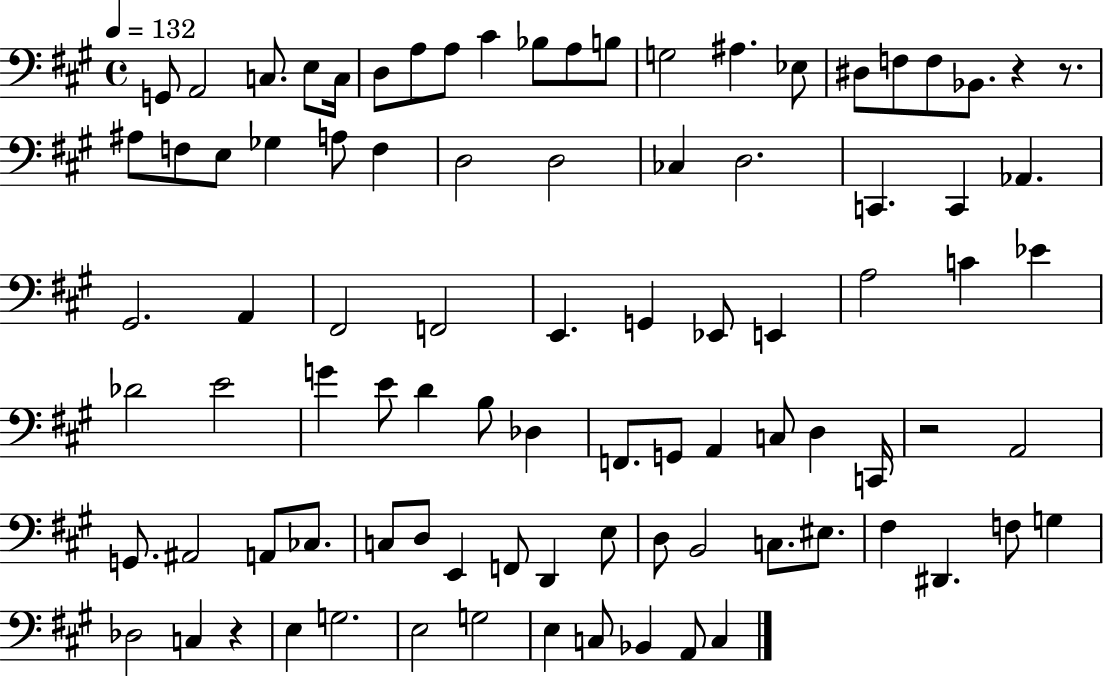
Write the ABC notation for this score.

X:1
T:
M:C
L:1/8
Q:1/4=132
K:A clef=bass
=G,, A,,4 =C,3/2 E, =C,/2 | D, A, A, C2 _B, A, =B, | =G,4 ^A,3 _E, | ^D, =F, =F, _B,,3/2 z2 z3/2 |
^A, =F, E, _G,2 =A, =F,2 | D,4 D,4 | _C,2 D,6 | =C,,3 =C,,2 _A,,3 |
G,,6 A,,2 | F,,4 =F,,4 | E,,3 =G,,2 _E,, =E,,2 | A,4 =C2 _E2 |
_D4 E4 | =G2 E D2 B, _D,2 | =F,,3/2 =G,, A,,2 =C, D,2 =C,,/2 | z4 A,,4 |
=G,,3/2 ^A,,4 =A,, _C,3/2 | =C, D, E,,2 =F,, D,,2 E, | D, B,,4 =C,3/2 ^E,3/2 | F,2 ^D,,3 =F, =G,2 |
_D,4 =C,2 z2 | E,2 =G,6 | E,4 =G,4 | E,2 =C, _B,,2 A,, =C,2 |]